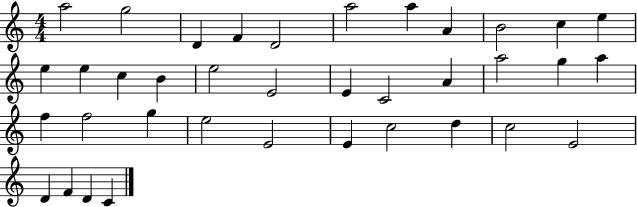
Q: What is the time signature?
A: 4/4